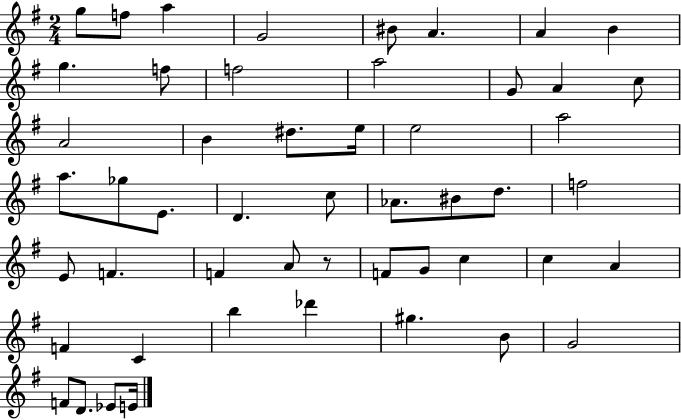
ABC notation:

X:1
T:
M:2/4
L:1/8
K:G
g =f a2 | G4 | ^B A3 | A2 B2 |
g3 =f | =f4 | a4 | G A2 c |
A4 | B2 ^d3/2 e/2 | e4 | a4 |
a3/2 _g E3/2 | D3 c | _A3/2 ^B d3/2 | =f4 |
E =F3 | =F2 A z | =F G c2 | c2 A2 |
=F2 C2 | b2 _d'2 | ^g3 B | G4 |
=F D3/2 _E =E/2 |]